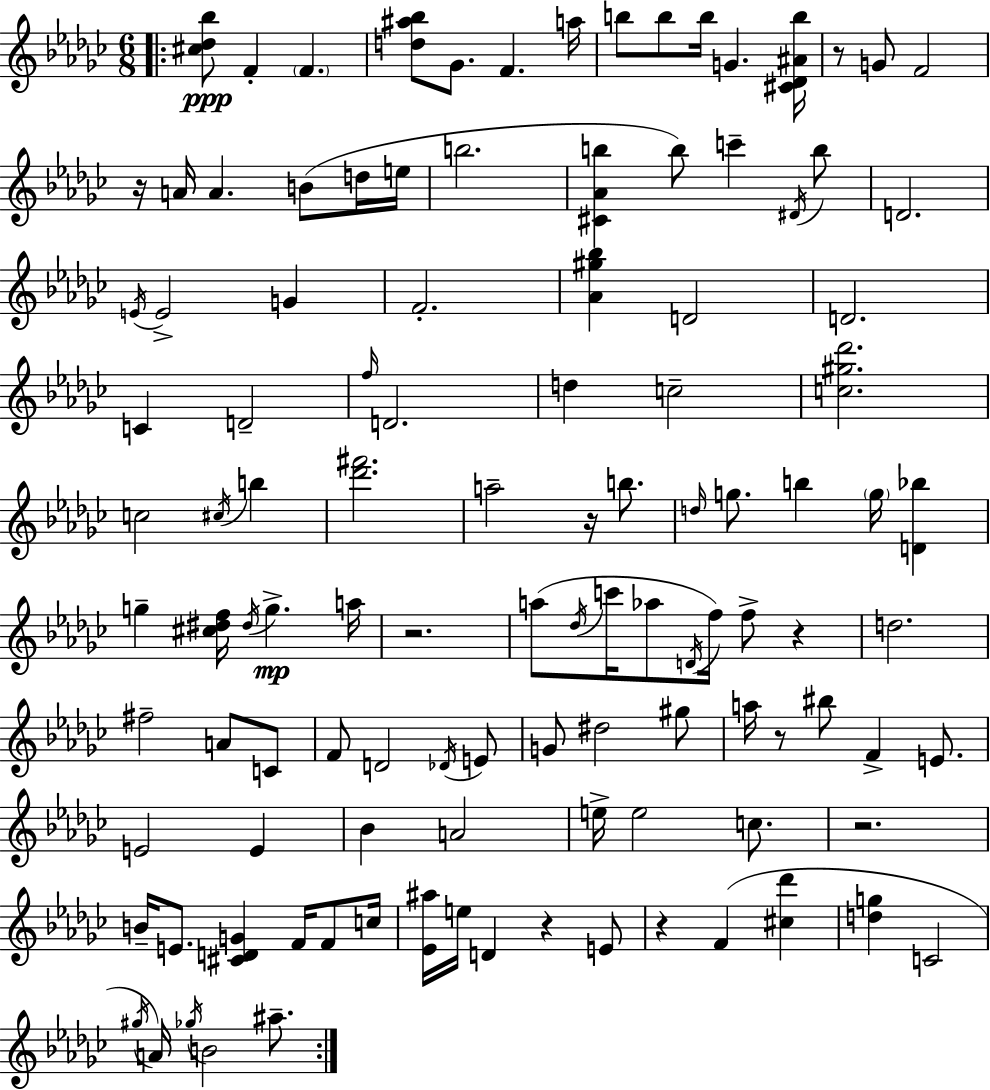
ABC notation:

X:1
T:
M:6/8
L:1/8
K:Ebm
|: !ppp![^cdb] .F2 F3 | [=d^ab] G3/2 F3 =a/2 | =b =b =b/2 =G3 [^CD^A=b]/2 | z =G F4 |
z/2 =A/2 =A3 (=B =d/2 =e/2 | =b6 | [^CA=b]2 =b) !tenuto!=c'2 {/^D/2} =b | =D6 |
{/=E/2} !accent!=E4 =G2 | .F6 | [A^gb]2 =D4 | =D6 |
=C2 !tenuto!=D4 | {f/2} =D6 | =d2 !tenuto!=c4 | [=c^gd']6 |
=c4 {/^c/2} =b2 | [d'^f']6 | !tenuto!=a4 z/2 =b3/2 | {=d/2} =g3/2 =b2 =g/2 [=D_b]2 |
!tenuto!=g2 [^c^df]/2 {/^d/2} !mp!!accent!=g3 =a/2 | z6 | (=a {/d/2} =c'/2 _a {/=D/2} f/2) !accent!f z2 | =d6 |
!tenuto!^f4 =A =C | F =D4 {/_D/2} =E | =G ^d4 ^g | =a/2 z ^b !accent!F2 =E3/2 |
=E4 =E2 | B2 =A4 | !accent!=e/2 =e4 =c3/2 | z6 |
!tenuto!=B/2 =E3/2 [^C=D=G]2 F/2 F =c/2 | [E^a]/2 =e/2 =D2 z2 =E | z2 (F2 [^cd']2 | [=d=g]2 =C4 |
{/^g/2} =A/2) {/_g/2} =B4 !tenuto!^a3/2 :|